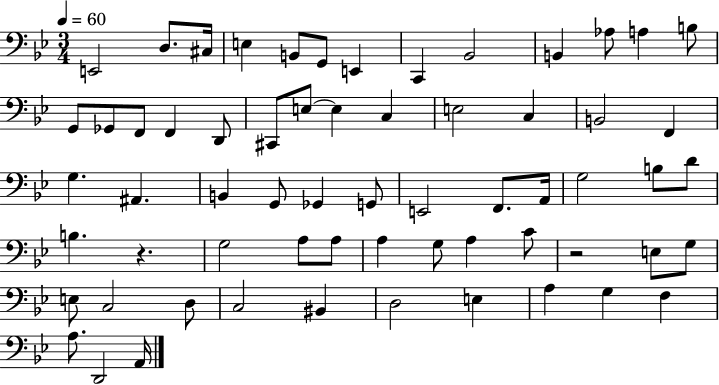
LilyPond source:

{
  \clef bass
  \numericTimeSignature
  \time 3/4
  \key bes \major
  \tempo 4 = 60
  e,2 d8. cis16 | e4 b,8 g,8 e,4 | c,4 bes,2 | b,4 aes8 a4 b8 | \break g,8 ges,8 f,8 f,4 d,8 | cis,8 e8~ e4 c4 | e2 c4 | b,2 f,4 | \break g4. ais,4. | b,4 g,8 ges,4 g,8 | e,2 f,8. a,16 | g2 b8 d'8 | \break b4. r4. | g2 a8 a8 | a4 g8 a4 c'8 | r2 e8 g8 | \break e8 c2 d8 | c2 bis,4 | d2 e4 | a4 g4 f4 | \break a8. d,2 a,16 | \bar "|."
}